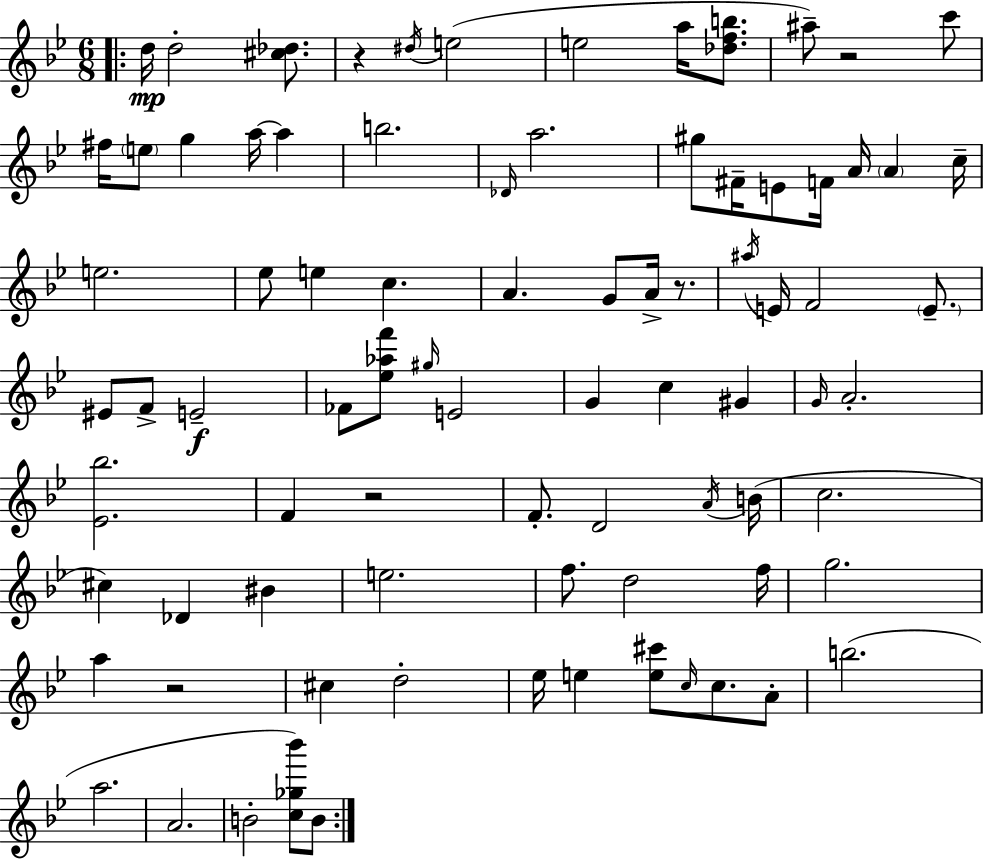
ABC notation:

X:1
T:
M:6/8
L:1/8
K:Gm
|: !mp!d/2 .d4 [^c_d]3/2 | z2 {/^d/2} (=e4 | =e4 a/2 [_df=b]3/2 | !tenuto!^a) z4 c' |
^f/2 =e g2 a/2- a2 | =b6 | {_D/2} a6 | ^g !tenuto!^F/2 =E =F/2 A/2 A2 !tenuto!c/2 |
=e6 | e =e2 c3 | A3 G !accent!A/2 z3/2 | {/^a/2} =E/2 F4 !tenuto!=E3/2 |
^E !accent!F !f!!tenuto!=E4 | _F [e_a=f'] {^g/2} =E4 | G2 c2 ^G2 | {G/2} .A6 |
[Eb]6 | F2 z4 | .F3/2 D4 {/A/2} (=B/2 | c6 |
^c2) _D2 ^B2 | =e6 | f3/2 d4 f/2 | g6 |
a2 z4 | ^c2 .d4 | e/2 =e2 [=e^c'] {=c/2} =c3/2 .A | (=b6 |
a6 | A6 | .=B4 [c_g_b']) =B :|